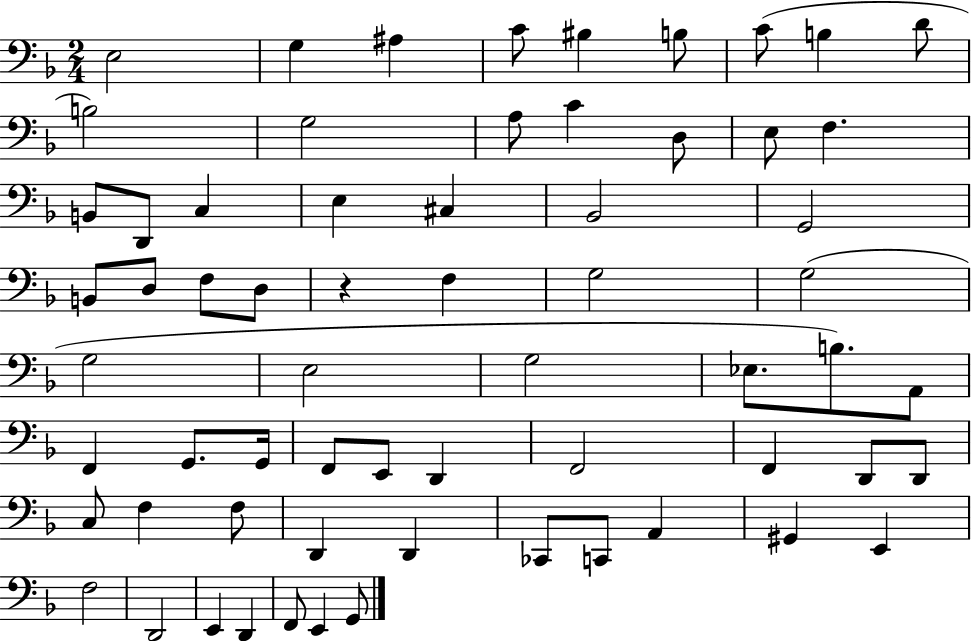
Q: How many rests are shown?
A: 1